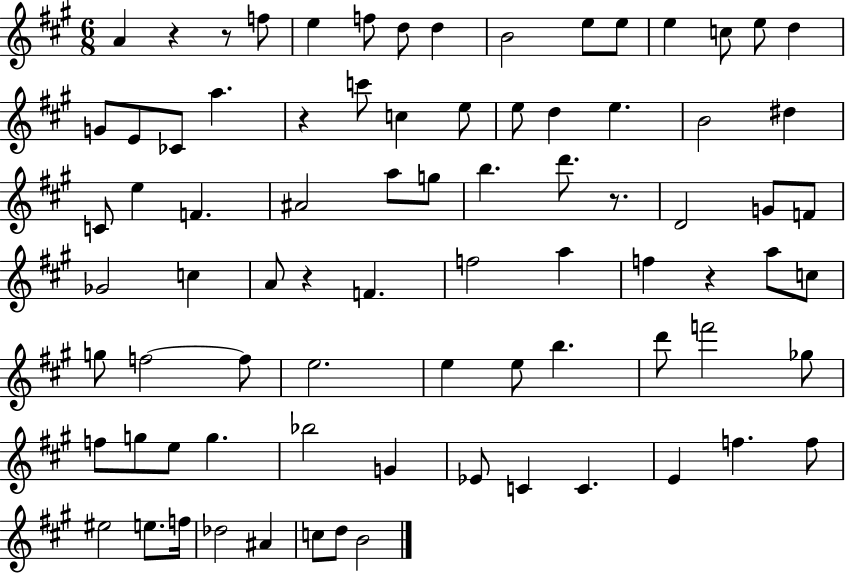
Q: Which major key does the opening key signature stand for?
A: A major